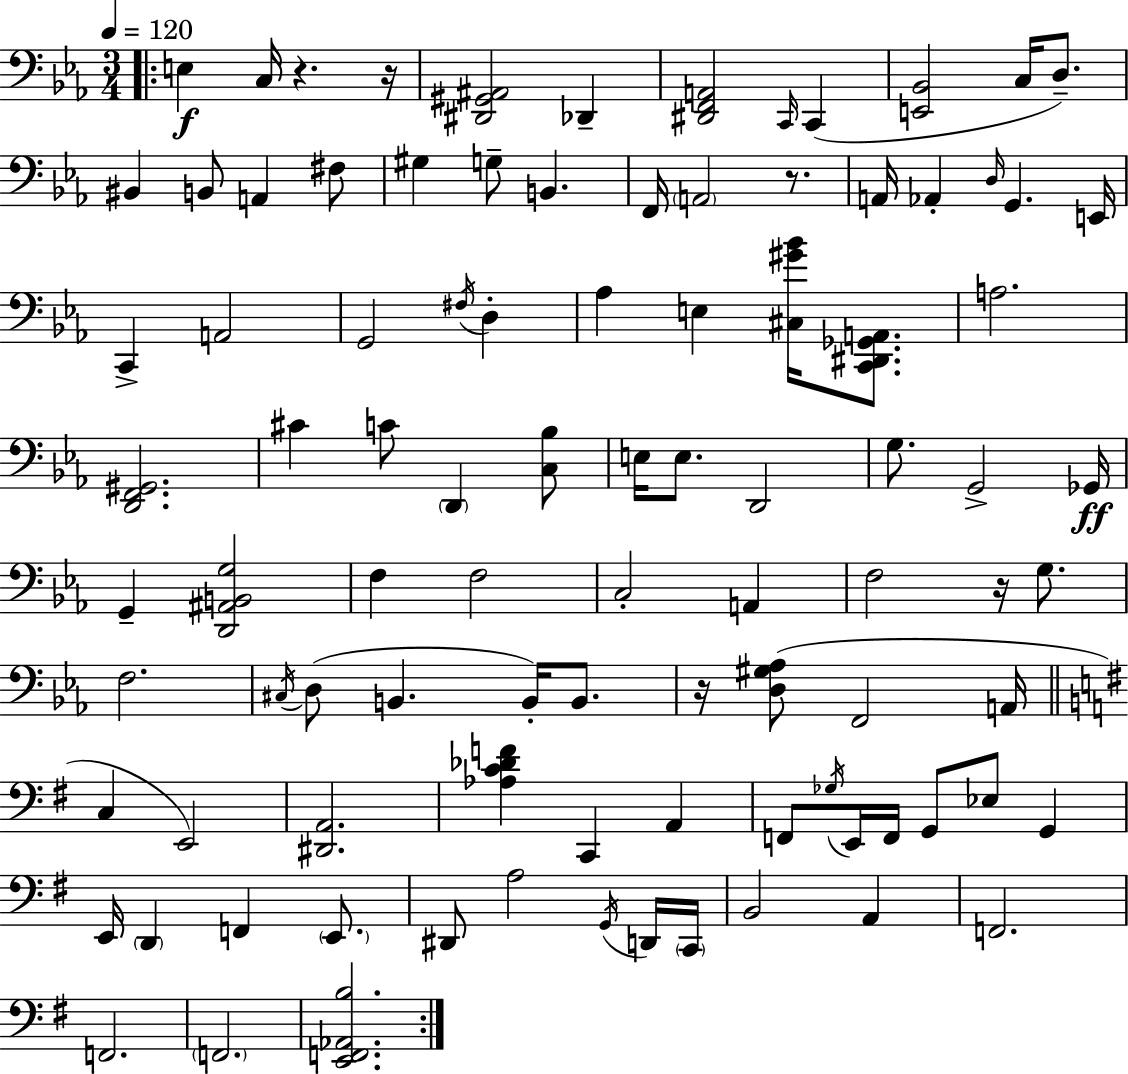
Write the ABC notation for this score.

X:1
T:
M:3/4
L:1/8
Q:1/4=120
K:Eb clef=bass
|: !f!=E,2 C,/2 z3 z/2 | [^D,,^G,,^A,,]4 !tenuto!_D,,2 | [^D,,F,,=A,,]4 {C,,/2} (C,,2 | [=E,,B,,]4 C,/2 !tenuto!D,3/2) |
^B,,2 =B,, =A,,2 ^F, | ^G,2 !tenuto!=G, =B,,3 | F,,/2 =A,,4 z3/2 | =A,,/2 ._A,,2 {D,/2} G,,3 =E,,/2 |
!accent!C,,2 =A,,4 | G,,4 {/^F,/2} .D,2 | A,2 =E,2 [^C,^GB]/2 [=C,,^D,,_G,,=A,,]3/2 | =A,6 |
[D,,F,,^G,,]6 | ^C2 =C D,,2 [=C,B,] | =E,/2 =E,3/2 D,,4 | G,3/2 !accent!G,,4 !ff!_G,,/2 |
!tenuto!G,,2 [D,,^A,,=B,,G,]4 | F,2 F,4 | .C,4 =A,,2 | F,4 z/2 G,3/2 |
F,6 | {/^C,/2} (D, =B,,3 .=B,,/2) =B,,3/2 | z/2 ([D,^G,A,] F,,4 =A,,/2 ||
K:Em clef=bass
C,2 E,,4) | [^D,,A,,]6 | [_A,C_D=F]2 C,,2 =A,,2 | =F,, {/_G,/2} E,,/2 =F,,/2 =G,, _E, =G,,2 |
E,,/2 D,,2 =F,,2 E,,3/2 | ^D,, A,4 {/G,,/2} =D,,/2 C,,/2 | B,,4 A,,2 | =F,,6 |
=F,,6 | =F,,6 | [E,,=F,,_A,,B,]6 :|